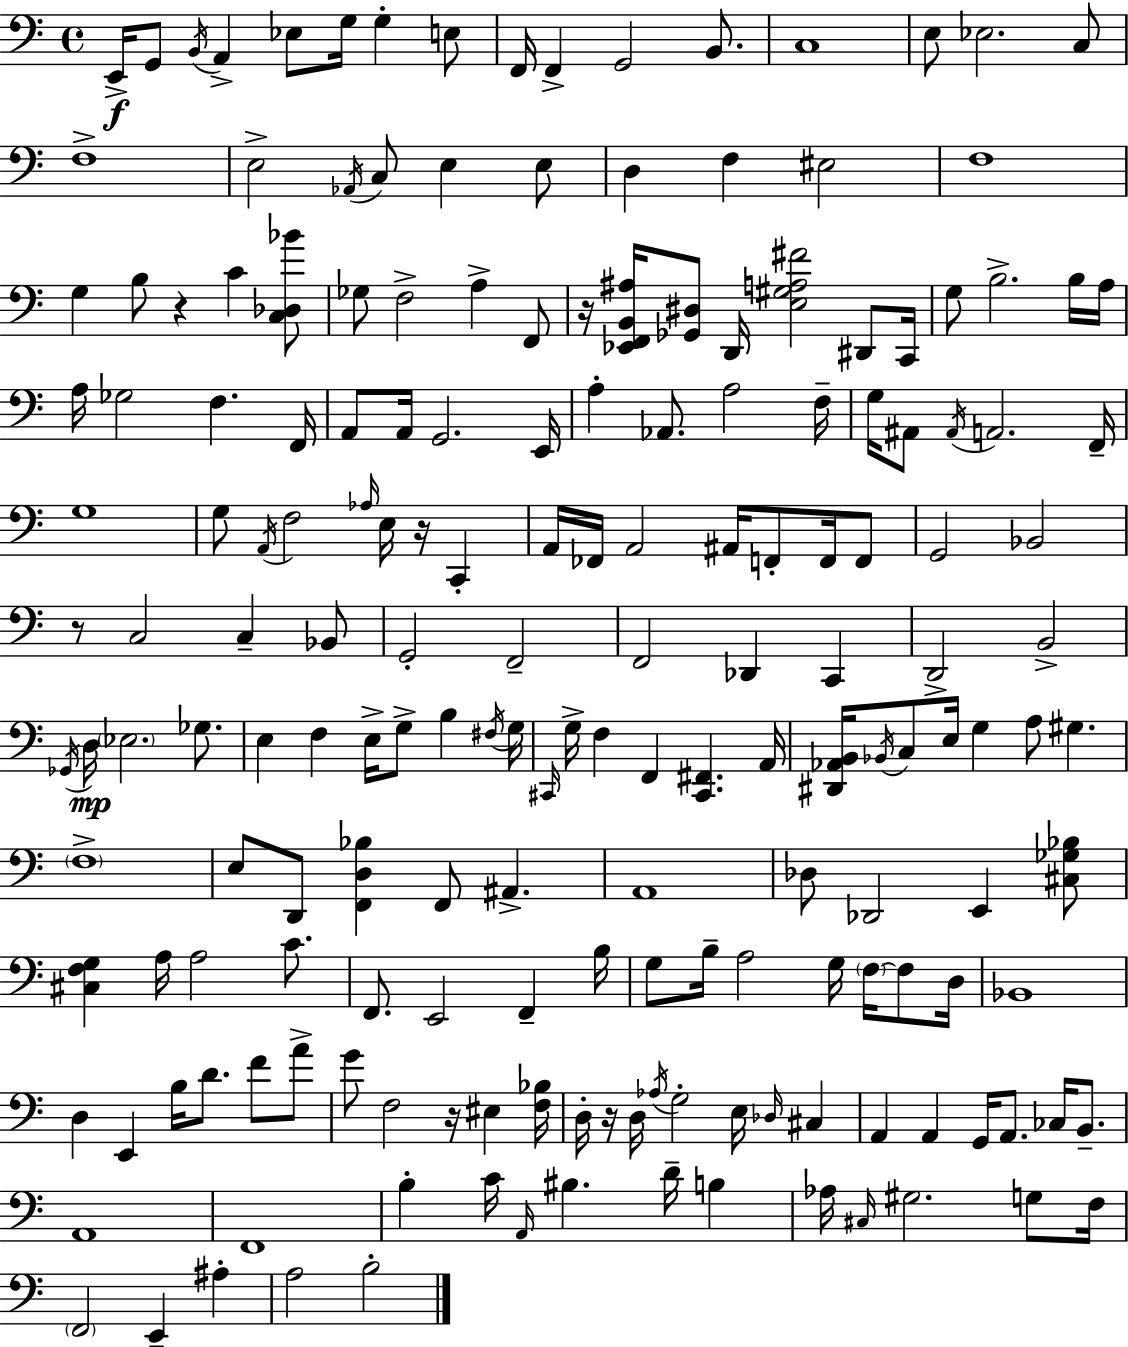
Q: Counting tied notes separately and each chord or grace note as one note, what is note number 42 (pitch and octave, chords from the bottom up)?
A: B3